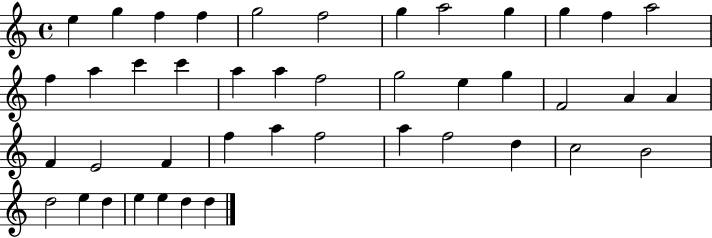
X:1
T:
M:C
L:1/8
K:C
e2 g2 f2 f2 | g4 f4 | g2 a4 g2 | g2 f2 a4 |
f2 a2 c'2 c'2 | a2 a2 f4 | g4 e2 g2 | F4 A2 A2 |
F2 E4 F2 | f2 a2 f4 | a2 f4 d2 | c4 B4 |
d4 e2 d2 | e2 e2 d2 d2 |]